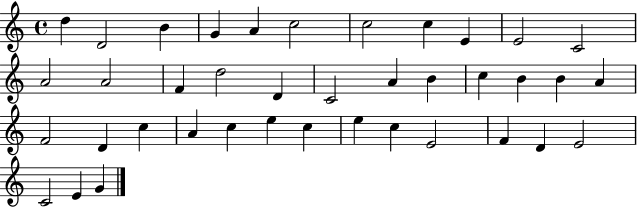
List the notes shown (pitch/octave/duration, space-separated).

D5/q D4/h B4/q G4/q A4/q C5/h C5/h C5/q E4/q E4/h C4/h A4/h A4/h F4/q D5/h D4/q C4/h A4/q B4/q C5/q B4/q B4/q A4/q F4/h D4/q C5/q A4/q C5/q E5/q C5/q E5/q C5/q E4/h F4/q D4/q E4/h C4/h E4/q G4/q